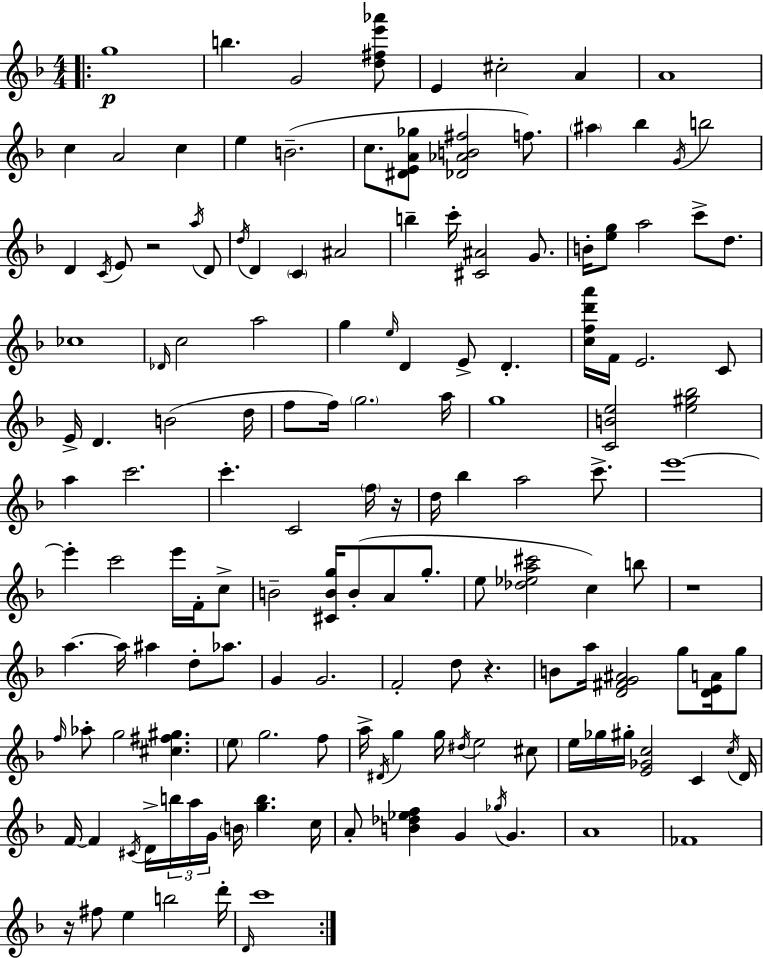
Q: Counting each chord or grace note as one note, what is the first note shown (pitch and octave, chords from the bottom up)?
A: G5